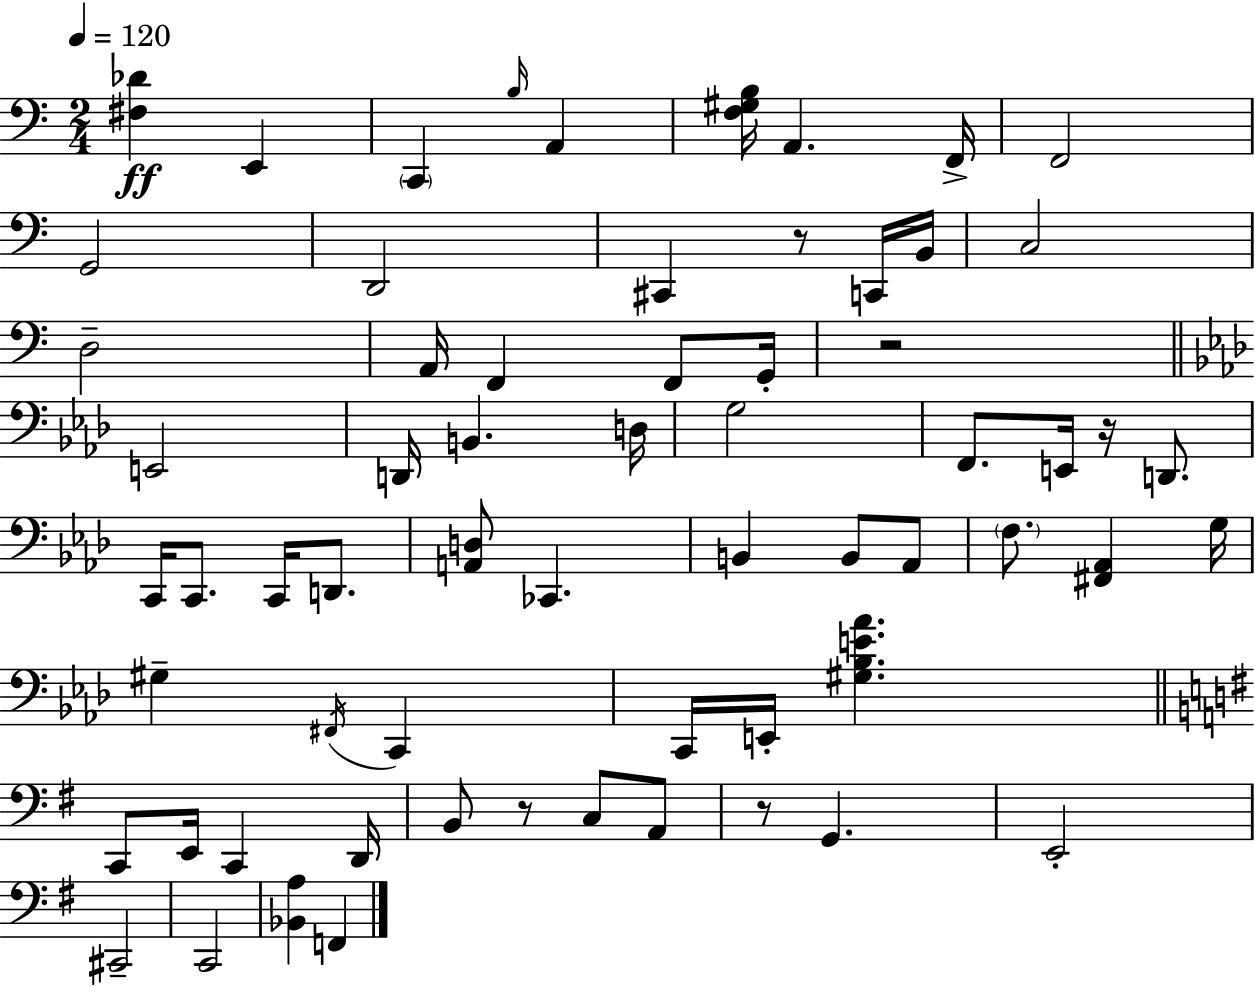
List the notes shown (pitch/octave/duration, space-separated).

[F#3,Db4]/q E2/q C2/q {B3/s} A2/q [F3,G#3,B3]/s A2/q. F2/s F2/h G2/h D2/h C#2/q R/e C2/s B2/s C3/h D3/h A2/s F2/q F2/e G2/s R/h E2/h D2/s B2/q. D3/s G3/h F2/e. E2/s R/s D2/e. C2/s C2/e. C2/s D2/e. [A2,D3]/e Cb2/q. B2/q B2/e Ab2/e F3/e. [F#2,Ab2]/q G3/s G#3/q {F#2/s} C2/q C2/s E2/s [G#3,Bb3,E4,Ab4]/q. C2/e E2/s C2/q D2/s B2/e R/e C3/e A2/e R/e G2/q. E2/h C#2/h C2/h [Bb2,A3]/q F2/q